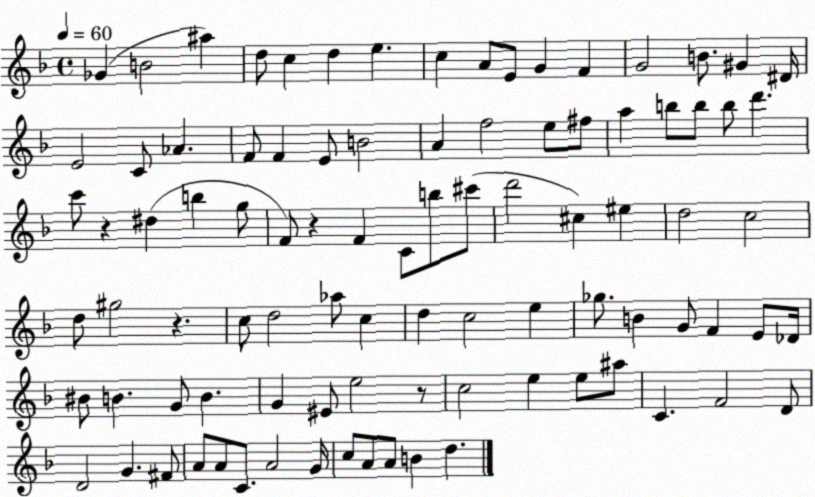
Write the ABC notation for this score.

X:1
T:
M:C
L:1/8
Q:1/4=60
K:F
(_G2 =B4 ^a2) | d c2 d2 e3 | c2 A E G2 F2 | G4 =B3/2 ^G2 ^D/2 |
E4 C _A3 | F F2 E =B4 | A2 f4 e ^f | a2 =b =b =b d'3 |
c' z2 (^d2 =b2 g | F) z2 F2 C =b (^c' | d'4 ^c2) ^e2 | d4 c4 |
d ^g4 z3 | c d4 _a c2 | d2 c4 e2 | _g3/2 =B2 =G F2 E _D/2 |
^B =B3 G =B3 | G2 ^E =e4 z | c4 e2 e ^a | C3 F4 D |
D4 G3 ^F | A A C3/2 A4 G/2 | c A A =B2 d3 |]